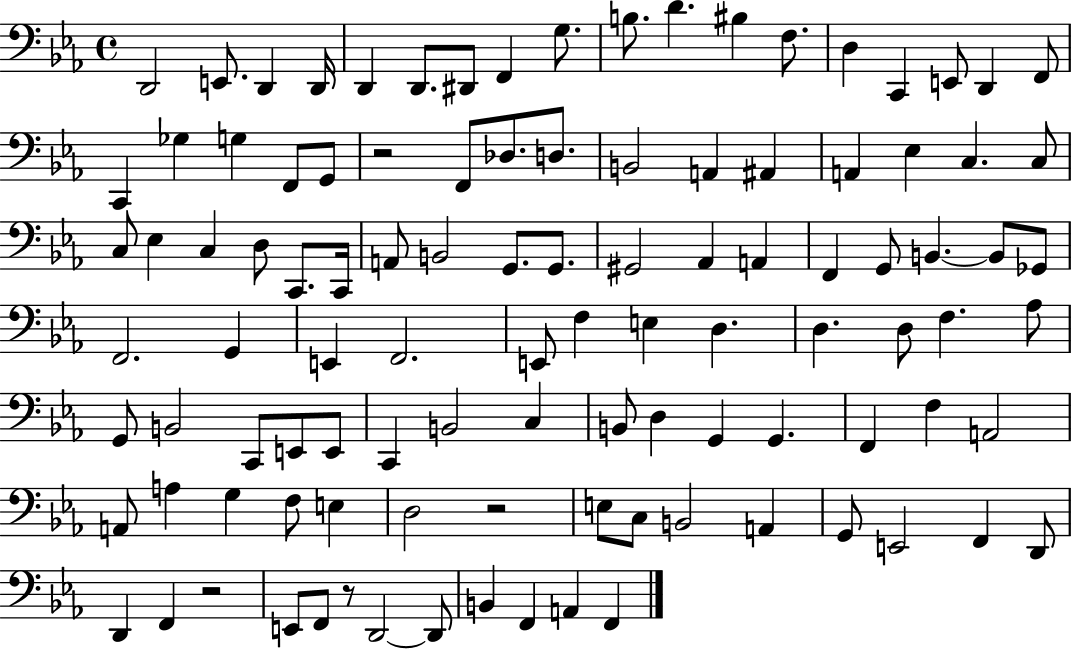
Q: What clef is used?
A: bass